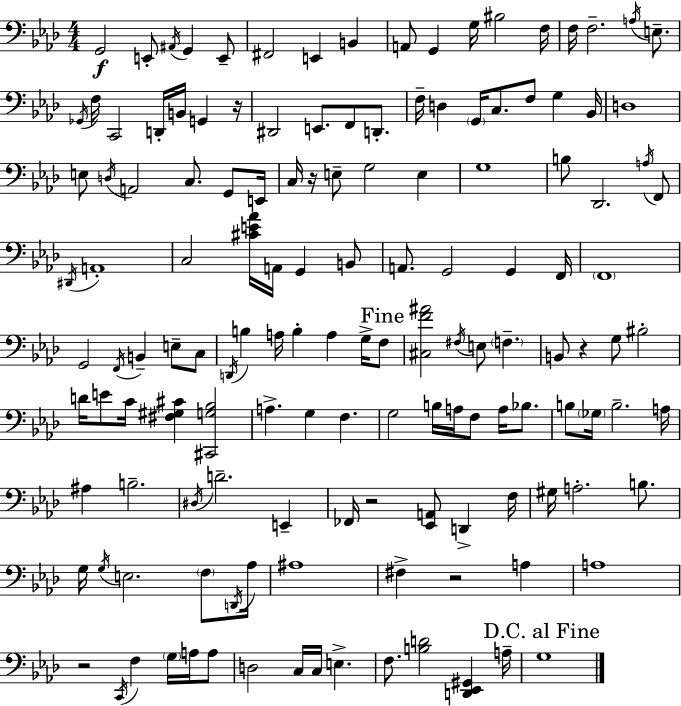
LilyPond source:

{
  \clef bass
  \numericTimeSignature
  \time 4/4
  \key f \minor
  g,2\f e,8-. \acciaccatura { ais,16 } g,4 e,8-- | fis,2 e,4 b,4 | a,8 g,4 g16 bis2 f16 | f16 f2.-- \acciaccatura { a16 } e8.-- | \break \acciaccatura { ges,16 } f16 c,2 d,16-. b,16 g,4 r16 | dis,2 e,8. f,8 d,8.-. | f16-- d4 \parenthesize g,16 c8. f8 g4 bes,16 | d1 | \break e8 \acciaccatura { d16 } a,2 c8. g,8 e,16 | c16 r16 e8-- g2 e4 | g1 | b8 des,2. \acciaccatura { a16 } f,8 | \break \acciaccatura { dis,16 } a,1-. | c2 <cis' e' aes'>16 a,16 g,4 b,8 | a,8. g,2 g,4 f,16 | \parenthesize f,1 | \break g,2 \acciaccatura { f,16 } b,4-- e8-- c8 | \acciaccatura { d,16 } b4 a16 b4-. a4 g16-> f8 | \once \override Score.RehearsalMark.break-visibility = #begin-of-line-invisible \once \override Score.RehearsalMark.self-alignment-X = #RIGHT \mark "Fine" <cis f' ais'>2 \acciaccatura { fis16 } e8 \parenthesize f4.-- | b,8 r4 g8 bis2-. | \break d'16 e'8 c'16 <fis gis cis'>4 <cis, g bes>2 | a4.-> g4 f4. | g2 b16 a16 f8 a16 bes8. | b8 \parenthesize ges16 b2.-- a16 | \break ais4 b2.-- | \acciaccatura { dis16 } d'2.-- e,4-- | fes,16 r2 <ees, a,>8 d,4-> f16 | gis16 a2.-. b8. | \break g16 \acciaccatura { g16 } e2. \parenthesize f8 \acciaccatura { d,16 } aes16 | ais1 | fis4-> r2 a4 | a1 | \break r2 \acciaccatura { c,16 } f4 \parenthesize g16 a16 a8 | d2 c16 c16 e4.-> | f8. <b d'>2 <d, ees, gis,>4 a16-- | g1 | \break \once \override Score.RehearsalMark.break-visibility = #begin-of-line-invisible \once \override Score.RehearsalMark.self-alignment-X = #RIGHT \mark "D.C. al Fine" \bar "|."
}